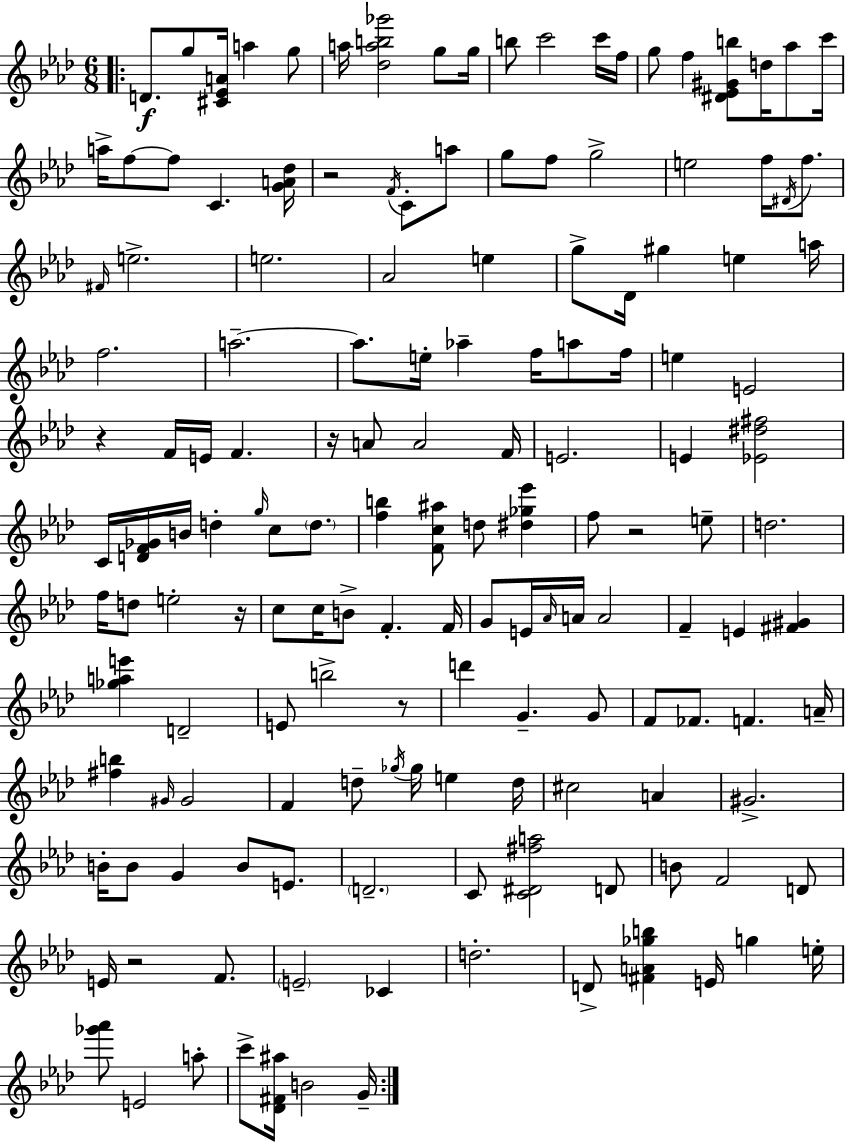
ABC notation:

X:1
T:
M:6/8
L:1/8
K:Ab
|: !f!=D3/2 g [^CE=A]/2 =a2 g | =a/2 [d=a=b_g']4 =g =g/2 | =b c'4 c'/2 f/2 | g f2 [^DE^G=b] =d/2 a c'/2 |
!accent!=a/2 f- f C3 [G=Ad]/2 | z4 {/F/2} .C =a | g f !accent!g4 | =e4 f/2 {/^D/2} f3/2 |
{^F/2} !accent!=e6 | =e6 | A4 =e2 | !accent!g D/2 ^g2 =e2 =a/2 |
f6 | !tenuto!=a6- | =a3/2 .=e/2 !tenuto!_a2 f/2 =a f/2 | =e2 =E4 |
z2 F/2 =E/2 F3 | z/2 =A =A4 F/2 | =E6 | =E2 [_E^d^f]4 |
C/2 [=DF_G]/2 =B/2 .=d2 {=g/2} c =d3/2 | [f=b]2 [Fc^a] =d [^d_ge']2 | f z4 !tenuto!=e | =d6 |
f/2 =d .=e4 z/2 | c c/2 !accent!=B .F3 F/2 | G =E/2 {A/2} =A/2 =A4 | !tenuto!F2 =E2 [^F^G]2 |
[_g=a=e']2 !tenuto!=D4 | =E !accent!=b4 z | =d'2 !tenuto!G3 G | F _F3/2 =F3 !tenuto!=A/2 |
[^f=b]2 {^G/2} ^G4 | F2 !tenuto!=d {/_g/2} _g/2 =e2 =d/2 | ^c4 =A2 | !accent!^G6 |
.=B/2 =B G2 =B =E3/2 | !tenuto!=D6 | C [C^D^f=a]4 =D | =B F4 =D |
=E/2 z4 F3/2 | !tenuto!=E4 _C2 | .=d6 | !accent!=D [^F=A_g=b]2 =E/2 =g2 .=e/2 |
[_g'a'] =E4 .=a | !accent!c' [D^F^a]/2 =B4 !tenuto!G/2 :|